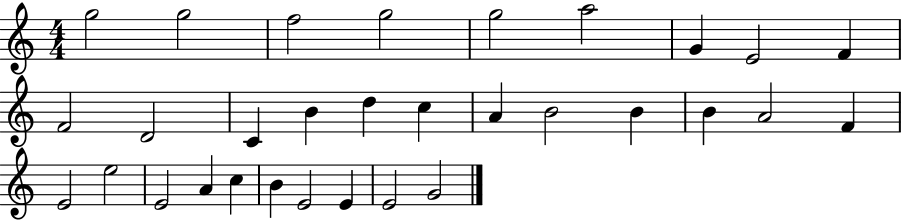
G5/h G5/h F5/h G5/h G5/h A5/h G4/q E4/h F4/q F4/h D4/h C4/q B4/q D5/q C5/q A4/q B4/h B4/q B4/q A4/h F4/q E4/h E5/h E4/h A4/q C5/q B4/q E4/h E4/q E4/h G4/h